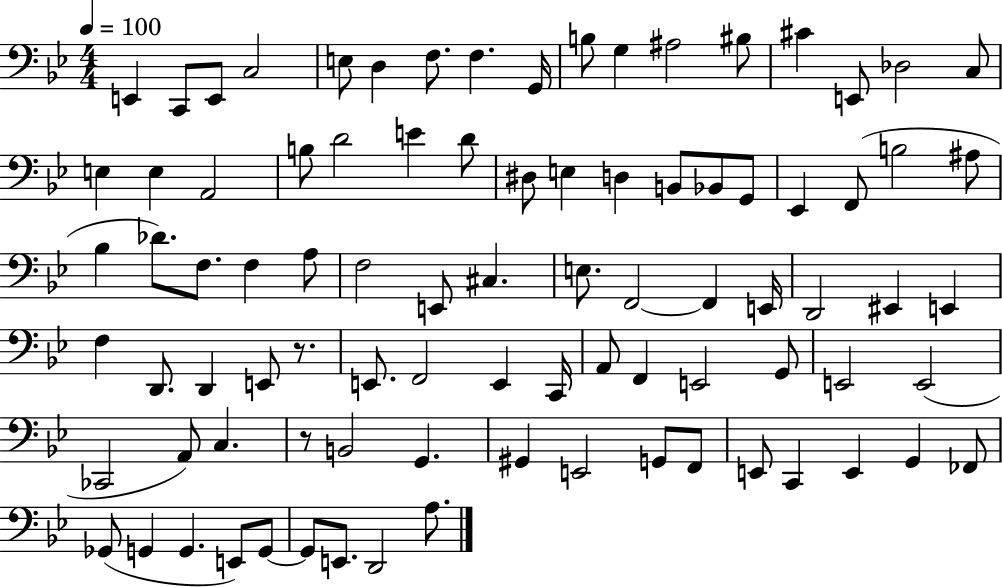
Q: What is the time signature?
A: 4/4